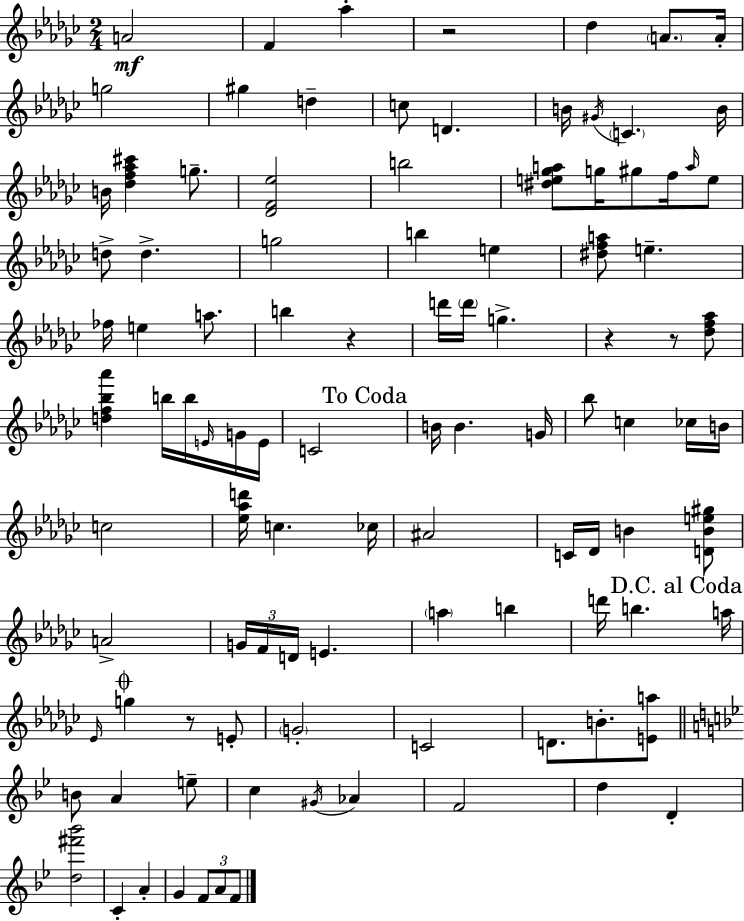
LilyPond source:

{
  \clef treble
  \numericTimeSignature
  \time 2/4
  \key ees \minor
  a'2\mf | f'4 aes''4-. | r2 | des''4 \parenthesize a'8. a'16-. | \break g''2 | gis''4 d''4-- | c''8 d'4. | b'16 \acciaccatura { gis'16 } \parenthesize c'4. b'16 | \break b'16 <des'' f'' aes'' cis'''>4 g''8.-- | <des' f' ees''>2 | b''2 | <dis'' e'' ges'' a''>8 g''16 gis''8 f''16 \grace { a''16 } e''8 | \break d''8-> d''4.-> | g''2 | b''4 e''4 | <dis'' f'' a''>8 e''4.-- | \break fes''16 e''4 a''8. | b''4 r4 | d'''16 \parenthesize d'''16 g''4.-> | r4 r8 <des'' f'' aes''>8 | \break <d'' f'' bes'' aes'''>4 b''16 b''16 \grace { e'16 } g'16 e'16 | c'2 | \once \override Score.RehearsalMark.break-visibility = #begin-of-line-invisible \once \override Score.RehearsalMark.self-alignment-X = #RIGHT \mark "To Coda" b'16 b'4. g'16 | bes''8 c''4 ces''16 b'16 | \break c''2 | <ees'' aes'' d'''>16 c''4. ces''16 | ais'2 | c'16 des'16 b'4 <d' b' e'' gis''>8 | \break a'2-> | \tuplet 3/2 { g'16 f'16 d'16 } e'4. | \parenthesize a''4 b''4 | d'''16 b''4. a''16 | \break \once \override Score.RehearsalMark.break-visibility = #begin-of-line-invisible \once \override Score.RehearsalMark.self-alignment-X = #RIGHT \mark "D.C. al Coda" \grace { ees'16 } <>^\markup { \musicglyph "scripts.coda" } g''4 r8 e'8-. | \parenthesize g'2-. | c'2 | d'8. b'8.-. <e' a''>8 | \break \bar "||" \break \key bes \major b'8 a'4 e''8-- | c''4 \acciaccatura { gis'16 } aes'4 | f'2 | d''4 d'4-. | \break <d'' fis''' bes'''>2 | c'4-. a'4-. | g'4 \tuplet 3/2 { f'8 a'8 f'8 } | \bar "|."
}